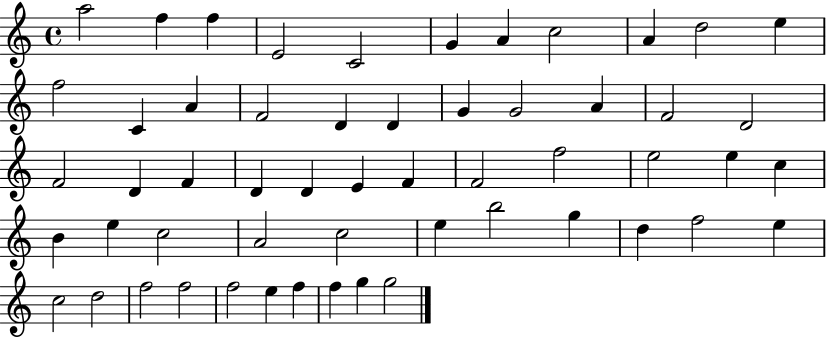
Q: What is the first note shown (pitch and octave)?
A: A5